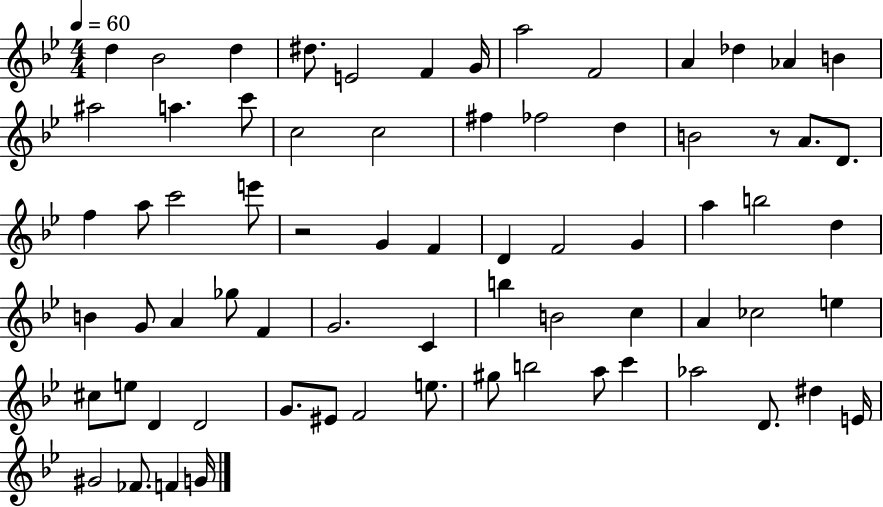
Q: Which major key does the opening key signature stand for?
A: Bb major